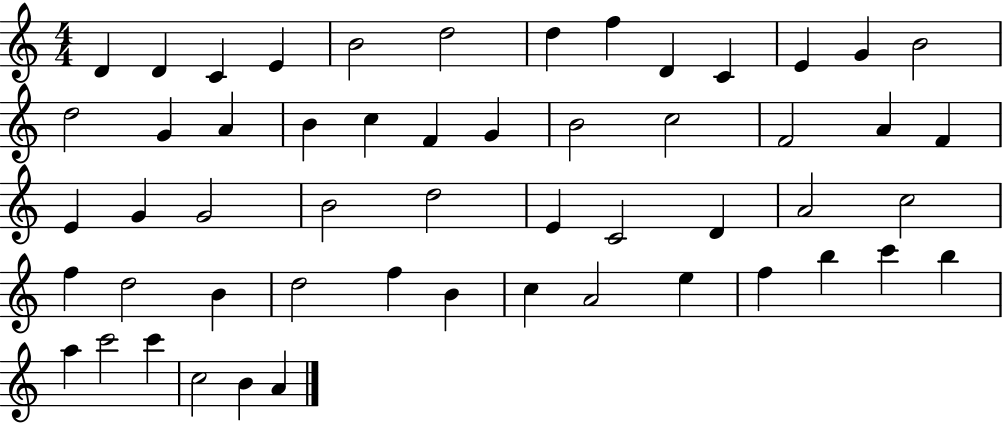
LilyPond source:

{
  \clef treble
  \numericTimeSignature
  \time 4/4
  \key c \major
  d'4 d'4 c'4 e'4 | b'2 d''2 | d''4 f''4 d'4 c'4 | e'4 g'4 b'2 | \break d''2 g'4 a'4 | b'4 c''4 f'4 g'4 | b'2 c''2 | f'2 a'4 f'4 | \break e'4 g'4 g'2 | b'2 d''2 | e'4 c'2 d'4 | a'2 c''2 | \break f''4 d''2 b'4 | d''2 f''4 b'4 | c''4 a'2 e''4 | f''4 b''4 c'''4 b''4 | \break a''4 c'''2 c'''4 | c''2 b'4 a'4 | \bar "|."
}